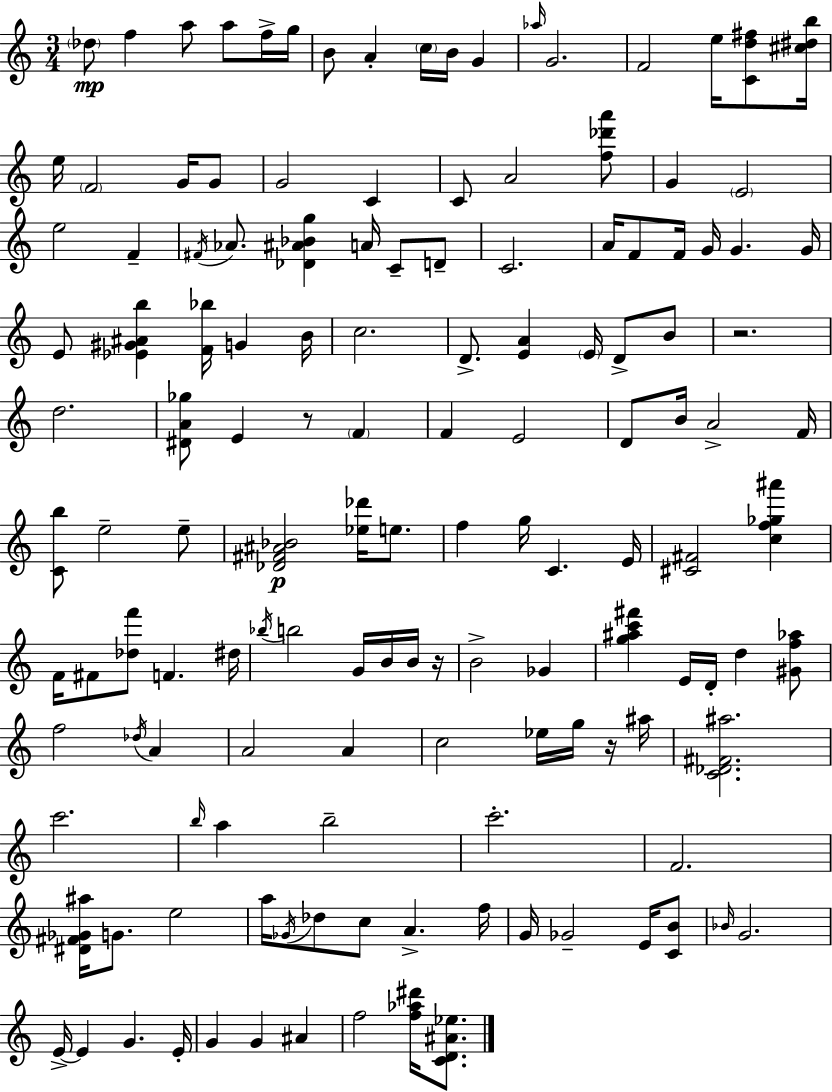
{
  \clef treble
  \numericTimeSignature
  \time 3/4
  \key c \major
  \parenthesize des''8\mp f''4 a''8 a''8 f''16-> g''16 | b'8 a'4-. \parenthesize c''16 b'16 g'4 | \grace { aes''16 } g'2. | f'2 e''16 <c' d'' fis''>8 <cis'' dis'' b''>16 | \break e''16 \parenthesize f'2 g'16 g'8 | g'2 c'4 | c'8 a'2 <f'' des''' a'''>8 | g'4 \parenthesize e'2 | \break e''2 f'4-- | \acciaccatura { fis'16 } aes'8. <des' ais' bes' g''>4 a'16 c'8-- d'8-- | c'2. | a'16 f'8 f'16 g'16 g'4. g'16 | \break e'8 <ees' gis' ais' b''>4 <f' bes''>16 g'4 b'16 | c''2. | d'8.-> <e' a'>4 \parenthesize e'16 d'8-> b'8 | r2. | \break d''2. | <dis' a' ges''>8 e'4 r8 \parenthesize f'4 | f'4 e'2 | d'8 b'16 a'2-> f'16 | \break <c' b''>8 e''2-- e''8-- | <des' fis' ais' bes'>2\p <ees'' des'''>16 e''8. | f''4 g''16 c'4. e'16 | <cis' fis'>2 <c'' f'' ges'' ais'''>4 | \break f'16 fis'8 <des'' f'''>8 f'4. dis''16 | \acciaccatura { bes''16 } b''2 g'16 b'16 b'16 r16 | b'2-> ges'4 | <g'' ais'' c''' fis'''>4 e'16 d'16-. d''4 <gis' f'' aes''>8 | \break f''2 \acciaccatura { des''16 } a'4 | a'2 a'4 | c''2 ees''16 g''16 r16 ais''16 | <c' des' fis' ais''>2. | \break c'''2. | \grace { b''16 } a''4 b''2-- | c'''2.-. | f'2. | \break <dis' fis' ges' ais''>16 g'8. e''2 | a''16 \acciaccatura { ges'16 } des''8 c''8 a'4.-> f''16 | g'16 ges'2-- e'16 <c' b'>8 | \grace { bes'16 } g'2. | \break e'16->~ e'4 g'4. e'16-. | g'4 g'4 ais'4 | f''2 <f'' aes'' dis'''>16 <c' d' ais' ees''>8. | \bar "|."
}